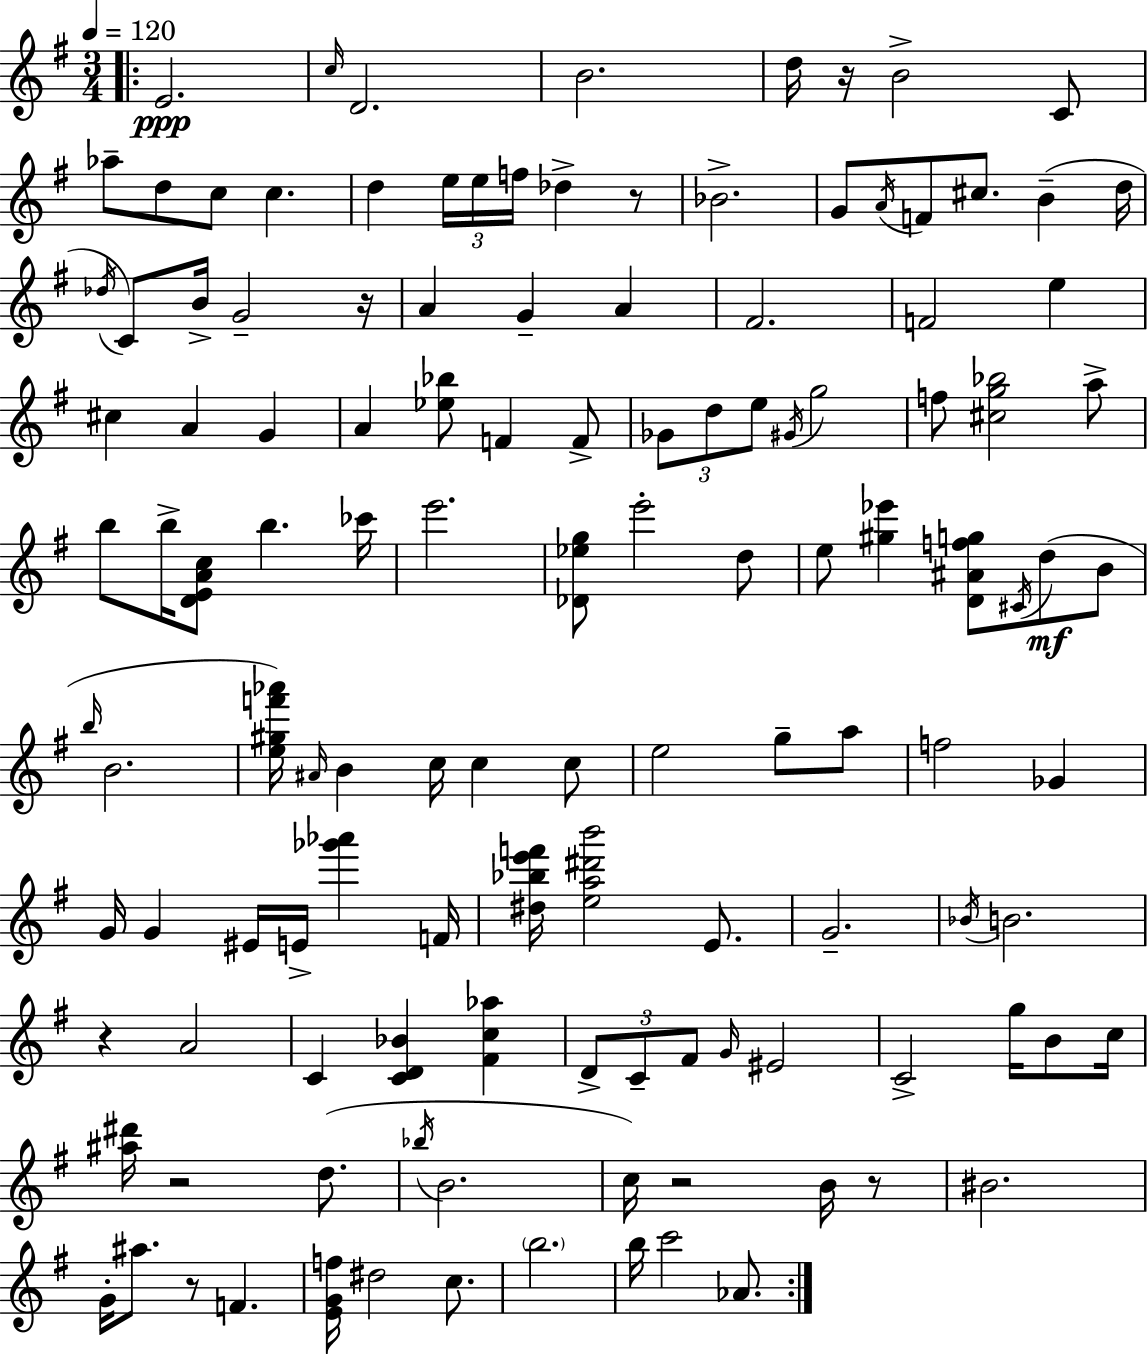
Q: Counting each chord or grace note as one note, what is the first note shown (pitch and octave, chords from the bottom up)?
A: E4